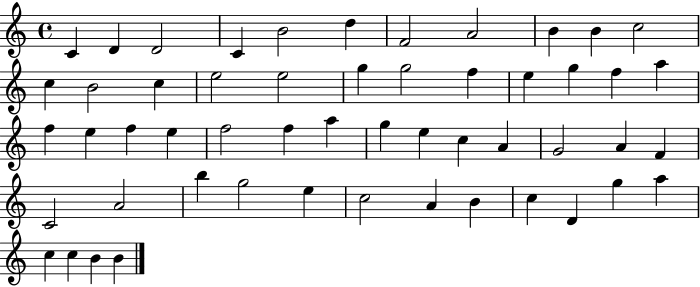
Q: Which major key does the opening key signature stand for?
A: C major